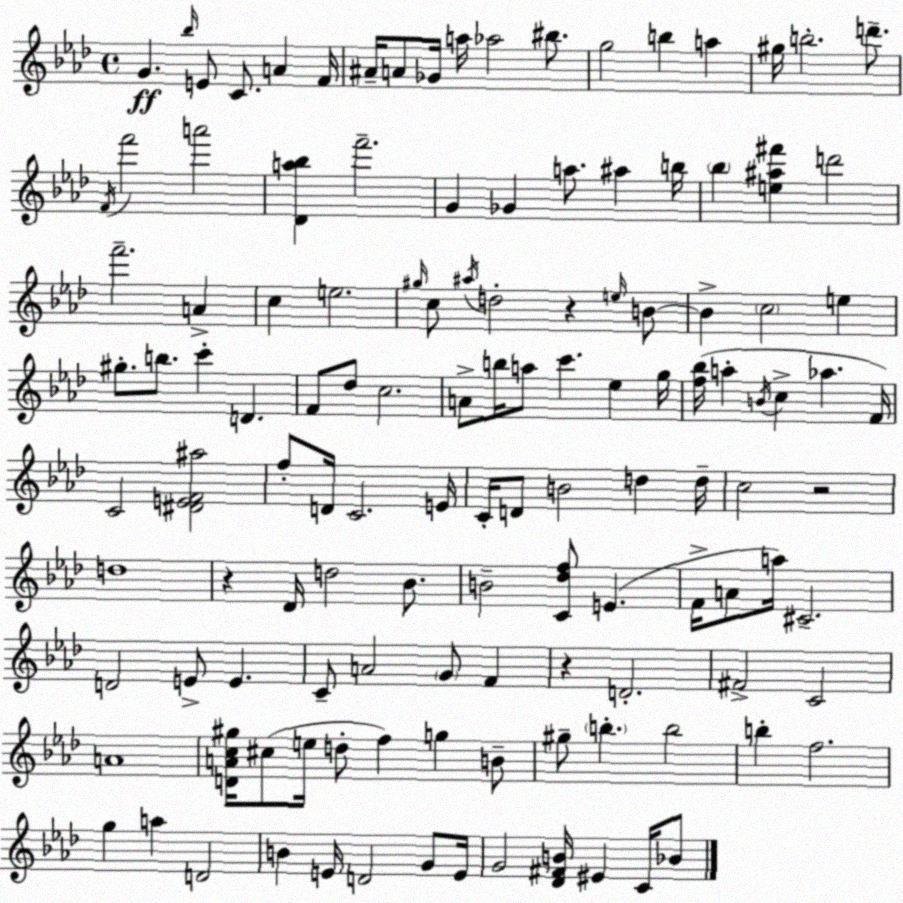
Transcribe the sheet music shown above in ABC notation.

X:1
T:
M:C
L:1/8
K:Fm
!ff!G3 {b/2} =E C3/2 =A2 F/2 | !tenuto!^A/2 =A _G/2 =a/2 _a4 ^b3/2 | g4 =b2 =a2 | ^g/2 .=b6 !tenuto!=d'3/2 |
{/F/2} f'4 =a'4 | [D=ab]2 !tenuto!f'6 | G2 _G2 =a3/2 ^a2 =b/2 | b2 [=e^a^f']2 =d'4 |
!tenuto!f'6 !accent!=A2 | c2 =e6 | {^g/2} c {/^a/2} .=d4 z2 {=e/2} =B- | !accent!=B2 c4 =e2 |
.^g3/2 =b3/2 .c'2 =D3 | F d c6 | !accent!=A =b/2 =a c'3 e2 g/2 | ([fb]/2 .=a2 {/=B/2} !accent!c2 _a3 F/2) |
C4 [^D=EF^a]4 | .f =D/2 C6 =E/2 | .C/2 =D =B4 =d2 !tenuto!=d/2 | c4 z4 |
=d8 | z2 D/2 =d4 B3/2 | !tenuto!=B4 [Cdf] (=E3 | !accent!F/2 =A =a/2) !tenuto!^C6 |
=D4 !accent!=E =E3 | !tenuto!C =A4 G F2 | z2 .=D6 | !accent!^F4 C4 |
=A8 | [=D=Ac^g]/2 (^c =e/2 .=d f2) =g2 !tenuto!=B | !tenuto!^g .=b3 =b4 | .=b2 f6 |
g2 =a2 =D4 | =B2 =E/2 =D4 G =E/2 | G4 [D^F=B]/2 ^E2 C/2 _B |]